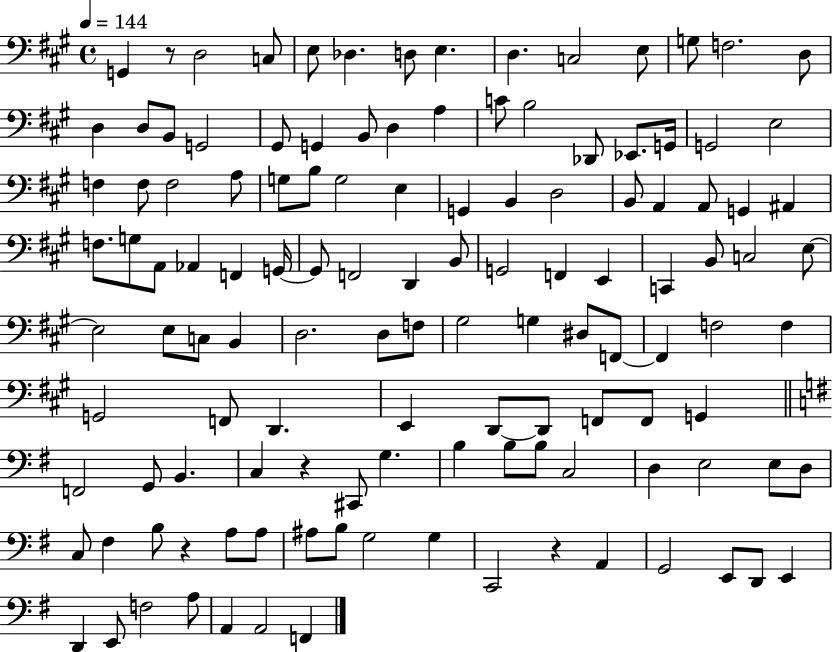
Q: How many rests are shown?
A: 4